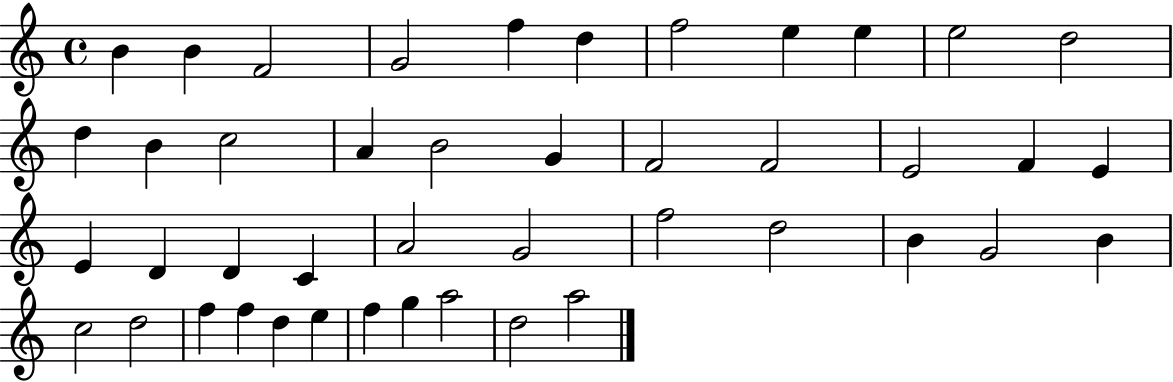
B4/q B4/q F4/h G4/h F5/q D5/q F5/h E5/q E5/q E5/h D5/h D5/q B4/q C5/h A4/q B4/h G4/q F4/h F4/h E4/h F4/q E4/q E4/q D4/q D4/q C4/q A4/h G4/h F5/h D5/h B4/q G4/h B4/q C5/h D5/h F5/q F5/q D5/q E5/q F5/q G5/q A5/h D5/h A5/h